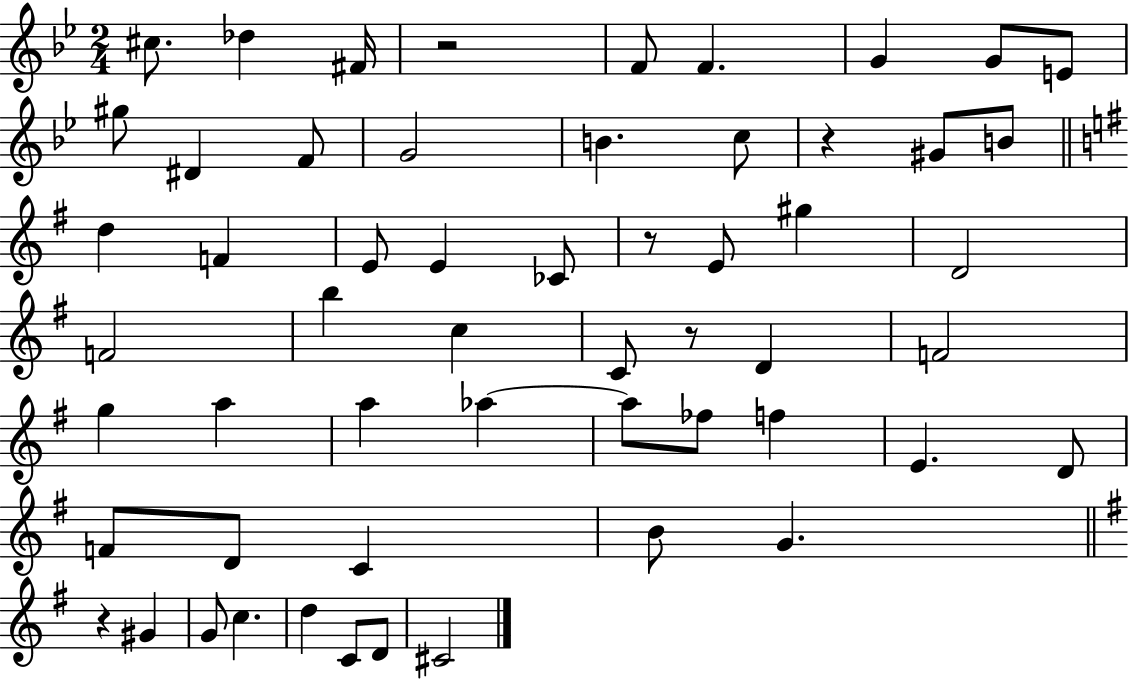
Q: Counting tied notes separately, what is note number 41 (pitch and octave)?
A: D4